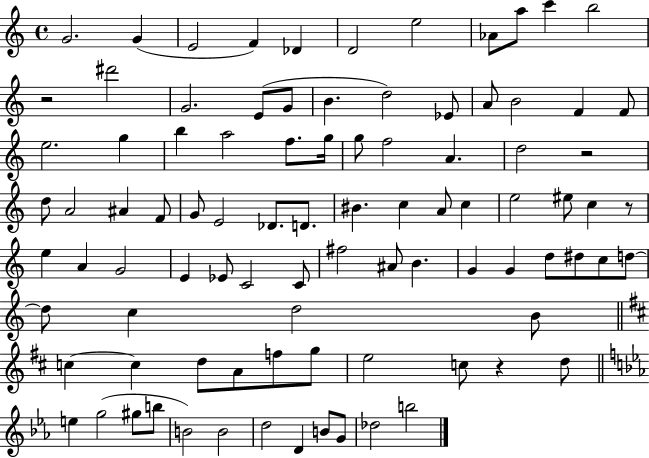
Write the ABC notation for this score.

X:1
T:
M:C
L:1/8
K:C
G6 (G2 | E4 F2) _D2 | D4 e4 | _A =a c'2 b4 |
z4 ^d'4 | G6 (E G | B3 d4) _E | A B4 F2 F |
e6 g2 | b2 a4 f3/2 g/2 | g f4 A3 | d4 z4 |
d A4 ^A2 F | G E4 _D3/2 =D3/2 | ^B3 c2 A c2 | e4 ^e c2 z |
e2 A2 G4 | E2 _E C4 C | ^f4 ^A B3 | G2 G2 d ^d c =d- |
d c2 d4 B ||
K:D
=c2- =c2 d A =f g | e4 =c z2 d ||
K:Cm
=e2 (g4 ^g =b | =B4) =B4 | d4 D2 =B G | _d4 =b4 |]